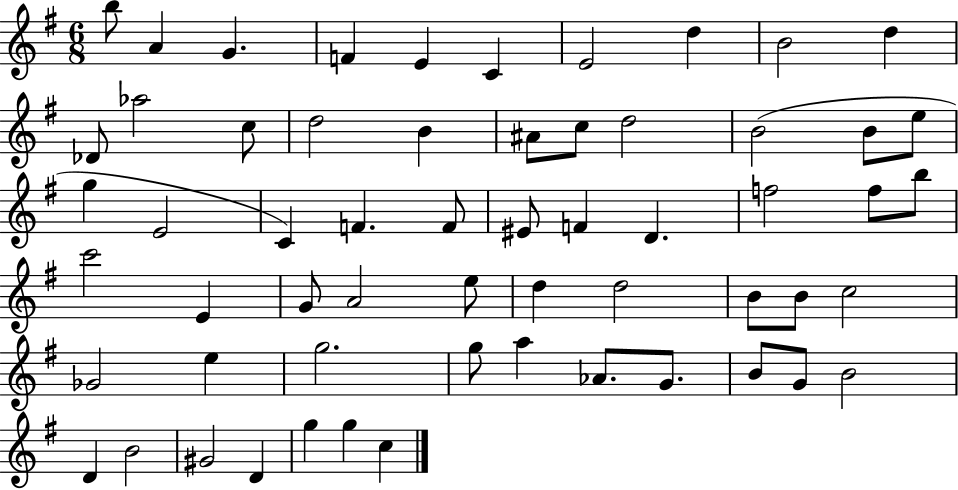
X:1
T:
M:6/8
L:1/8
K:G
b A2 G3 | =F2 E2 C2 | E4 d2 | B4 d2 |
_D _a4 c | d4 B2 | ^A c d4 | (B4 B e |
g2 E4 | C2) =F3 =F | ^E =F2 D3 | =f4 =f b |
c'4 E2 | G A4 e | d2 d4 | B B c4 |
_G4 e2 | g6 | g a2 _A3/2 G3/2 | B G B4 |
D2 B4 | ^G4 D2 | g2 g2 c2 |]